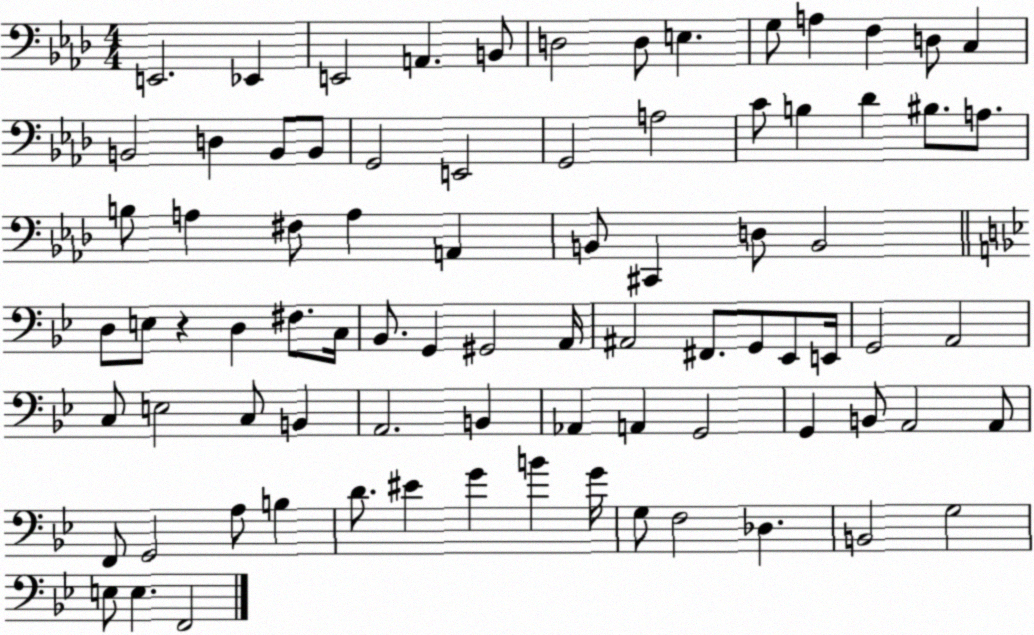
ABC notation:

X:1
T:
M:4/4
L:1/8
K:Ab clef=bass
=E,,6 _E,,2 | =E,,4 =A,,3 =B,, | =D,4 =D, =E,3 | G, =A,2 F,2 =D, C,2 |
=B,,4 =D,2 =B,, =B,, | G,,4 =E,,4 | G,,4 =A,4 | C =B,2 D2 ^B,3/2 =A,3/2 |
=B, =A,2 ^F, =A,2 =A,,2 | =B,, ^C,,2 =D, =B,,4 ||
K:Gm clef=bass
D, =E, z2 D,2 ^F,3/2 C,/2 | B,,3/2 G,,2 ^G,,4 A,,/2 | ^A,,4 ^F,,3/2 G,, E,, =E,,/2 | G,,4 A,,4 |
C, =E,4 C, =B,,2 | A,,6 =B,,2 | _A,,2 =A,,2 G,,4 | G,,2 =B,, A,,4 A,, |
F,, G,,4 A, =B,2 | D3/2 ^E2 G2 =B2 G/2 | G, F,4 _D,3 | =B,,4 G,4 |
=E, =E,3 F,,4 |]